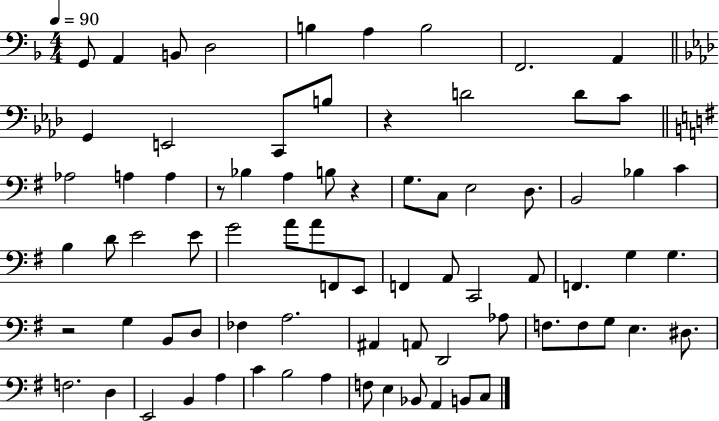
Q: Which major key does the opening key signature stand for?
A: F major